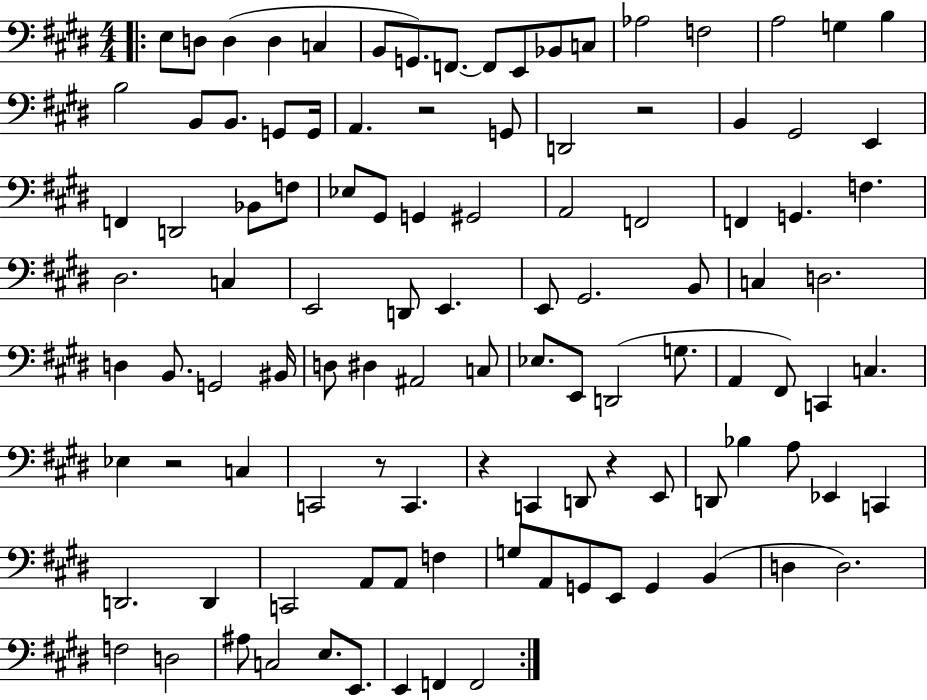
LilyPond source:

{
  \clef bass
  \numericTimeSignature
  \time 4/4
  \key e \major
  \repeat volta 2 { \bar ".|:" e8 d8 d4( d4 c4 | b,8 g,8.) f,8.~ f,8 e,8 bes,8 c8 | aes2 f2 | a2 g4 b4 | \break b2 b,8 b,8. g,8 g,16 | a,4. r2 g,8 | d,2 r2 | b,4 gis,2 e,4 | \break f,4 d,2 bes,8 f8 | ees8 gis,8 g,4 gis,2 | a,2 f,2 | f,4 g,4. f4. | \break dis2. c4 | e,2 d,8 e,4. | e,8 gis,2. b,8 | c4 d2. | \break d4 b,8. g,2 bis,16 | d8 dis4 ais,2 c8 | ees8. e,8 d,2( g8. | a,4 fis,8) c,4 c4. | \break ees4 r2 c4 | c,2 r8 c,4. | r4 c,4 d,8 r4 e,8 | d,8 bes4 a8 ees,4 c,4 | \break d,2. d,4 | c,2 a,8 a,8 f4 | g8 a,8 g,8 e,8 g,4 b,4( | d4 d2.) | \break f2 d2 | ais8 c2 e8. e,8. | e,4 f,4 f,2 | }
}